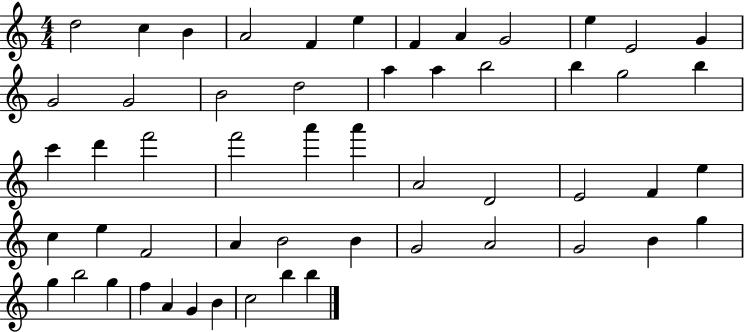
{
  \clef treble
  \numericTimeSignature
  \time 4/4
  \key c \major
  d''2 c''4 b'4 | a'2 f'4 e''4 | f'4 a'4 g'2 | e''4 e'2 g'4 | \break g'2 g'2 | b'2 d''2 | a''4 a''4 b''2 | b''4 g''2 b''4 | \break c'''4 d'''4 f'''2 | f'''2 a'''4 a'''4 | a'2 d'2 | e'2 f'4 e''4 | \break c''4 e''4 f'2 | a'4 b'2 b'4 | g'2 a'2 | g'2 b'4 g''4 | \break g''4 b''2 g''4 | f''4 a'4 g'4 b'4 | c''2 b''4 b''4 | \bar "|."
}